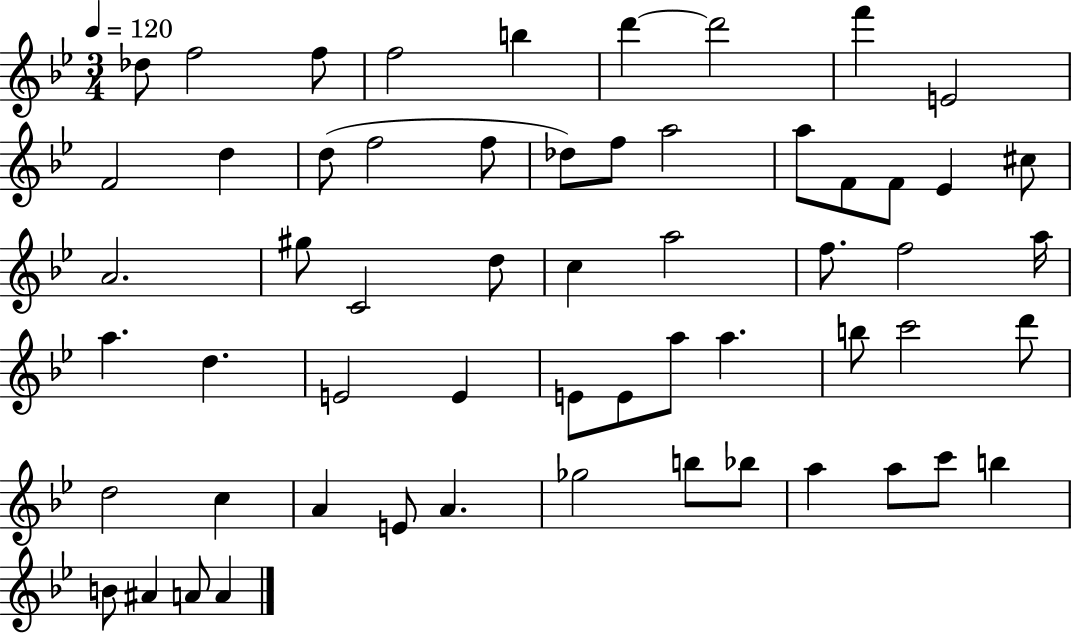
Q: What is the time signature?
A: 3/4